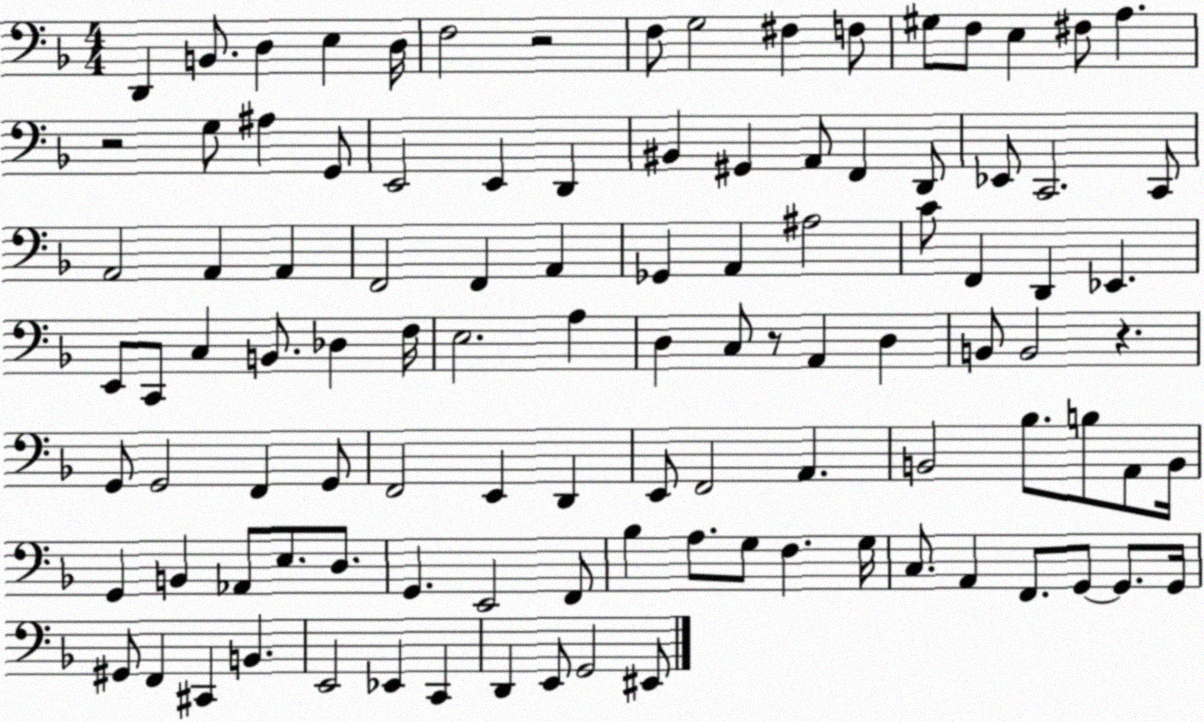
X:1
T:
M:4/4
L:1/8
K:F clef=bass
D,,2 =B,,3/2 D,2 E,2 D,/2 | F,4 z4 | F, G,4 ^F,2 =F, | ^G, F, E,2 ^F, A,3 |
z4 G, ^A,2 G,, | E,,4 E,,2 D,,2 | ^B,,2 ^G,,2 A,, F,,2 D,, | _E,, C,,6 C,, |
A,,4 A,,2 A,,2 | F,,4 F,,2 A,,2 | _G,,2 A,,2 ^A,4 | C F,,2 D,,2 _E,,3 |
E,, C,, C,2 =B,,3/2 _D,2 F,/2 | E,6 A,2 | D,2 C, z A,,2 D,2 | =B,, =B,,4 z3 |
G,, G,,4 F,,2 G,, | F,,4 E,,2 D,,2 | E,, F,,4 A,,3 | =B,,4 _B,3/2 =B, A,, =B,,/2 |
G,,2 =B,,2 _A,, E,3/2 D,3/2 | G,,3 E,,4 F,, | B,2 A,3/2 G, F,3 G,/2 | C,3/2 A,,2 F,,3/2 G,,- G,,3/2 G,,/2 |
^G,, F,,2 ^C,,2 =B,,3 | E,,4 _E,,2 C,,2 | D,,2 E,, G,,4 ^E,, |]